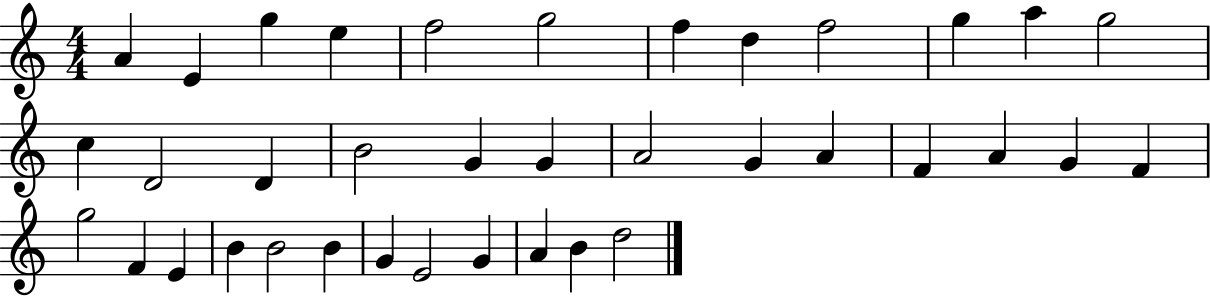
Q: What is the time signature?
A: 4/4